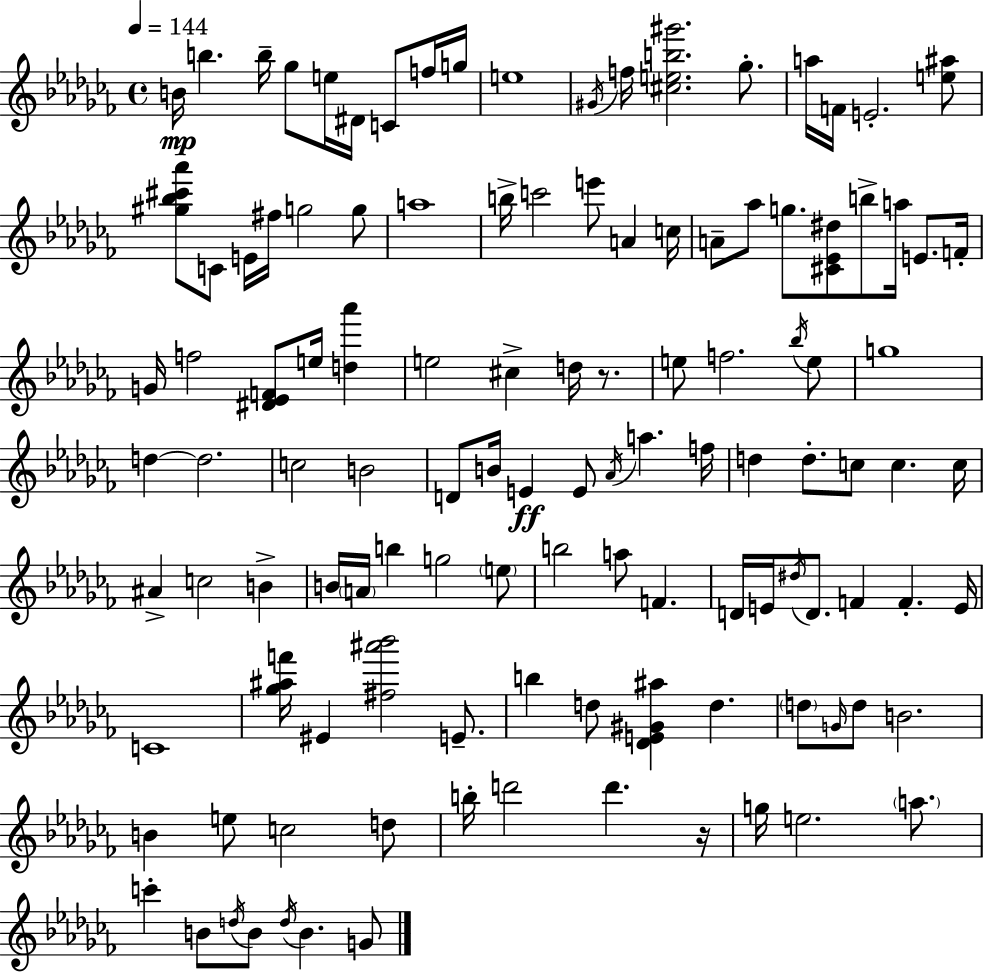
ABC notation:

X:1
T:
M:C
L:1/8
Q:1/4=144
K:Abm
!mp!=B/2 =b3 !tenuto!=b/2 g =e/2 ^D/2 =C =f/2 =g/2 | =e8 | {/^G/2} =f/2 [^c=e=b^g']6 ._g3/2 | =a/2 =F/2 .=E6 [=e^a] |
[^gb^c'a'] =C =E/2 ^f/2 =g4 =g | =a8 | !accent!=b/2 =c'4 =e' =A2 =c/2 | !tenuto!=A _a =g3/2 [^CE^d] !accent!=b =a/2 =E3/2 .=F/2 |
=G/2 =f4 [^DE=F] =e/2 [=da']2 | =e4 !accent!^c2 =d/2 z3/2 | =e =f6 {/b/2} =e | =g8 |
=d2- =d6 | =c4 =B4 | =D =B/2 !ff!=E2 =E {/A/2} =a3 =f/2 | =d2 .=d3/2 =c =c3 =c/2 |
!accent!^A2 =c4 !accent!=B2 | =B/2 =A/2 =b2 =g4 =e | =b4 =a =F3 | =D/2 =E/2 {/^d/2} =D3/2 =F2 .=F3 =E/2 |
=C8 | [g^a=f']/2 ^E2 [^f^a'b']4 !tenuto!=E3/2 | =b2 =d [_D=E^G^a]2 =d3 | =d {=G/2} =d =B6 |
=B2 =e =c4 =d | .=b/2 =d'4 =d'3 z/2 | =g/2 =e6 =a3/2 | .=c'2 =B {/=d/2} =B {/=d/2} =B3 =G |]